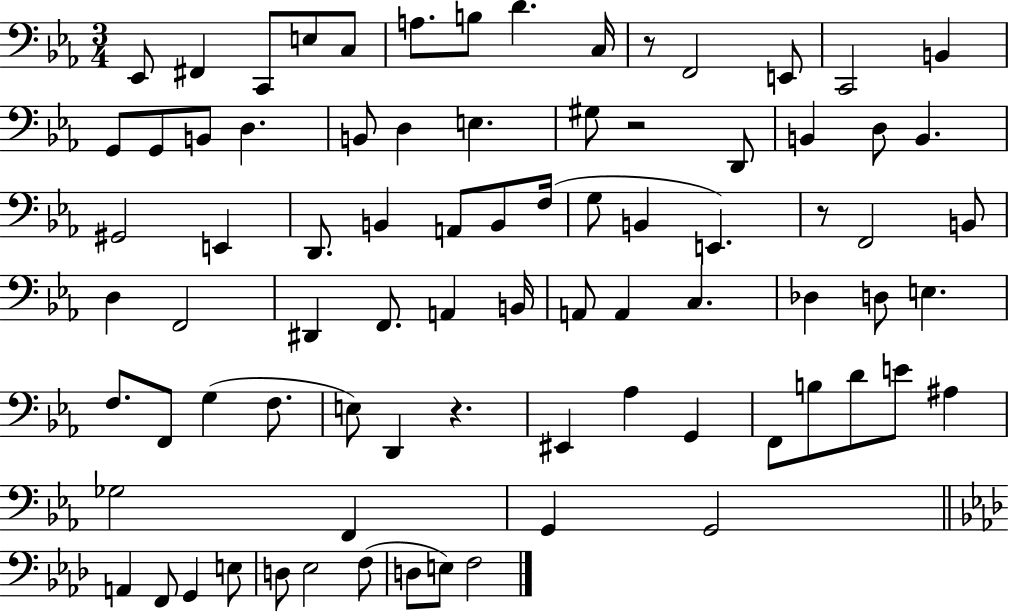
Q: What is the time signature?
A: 3/4